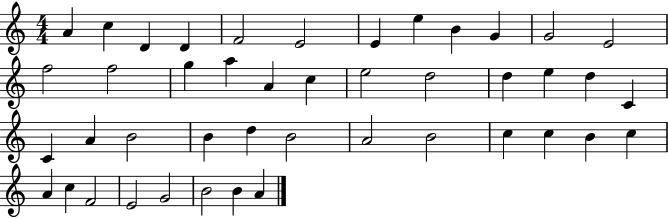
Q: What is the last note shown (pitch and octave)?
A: A4